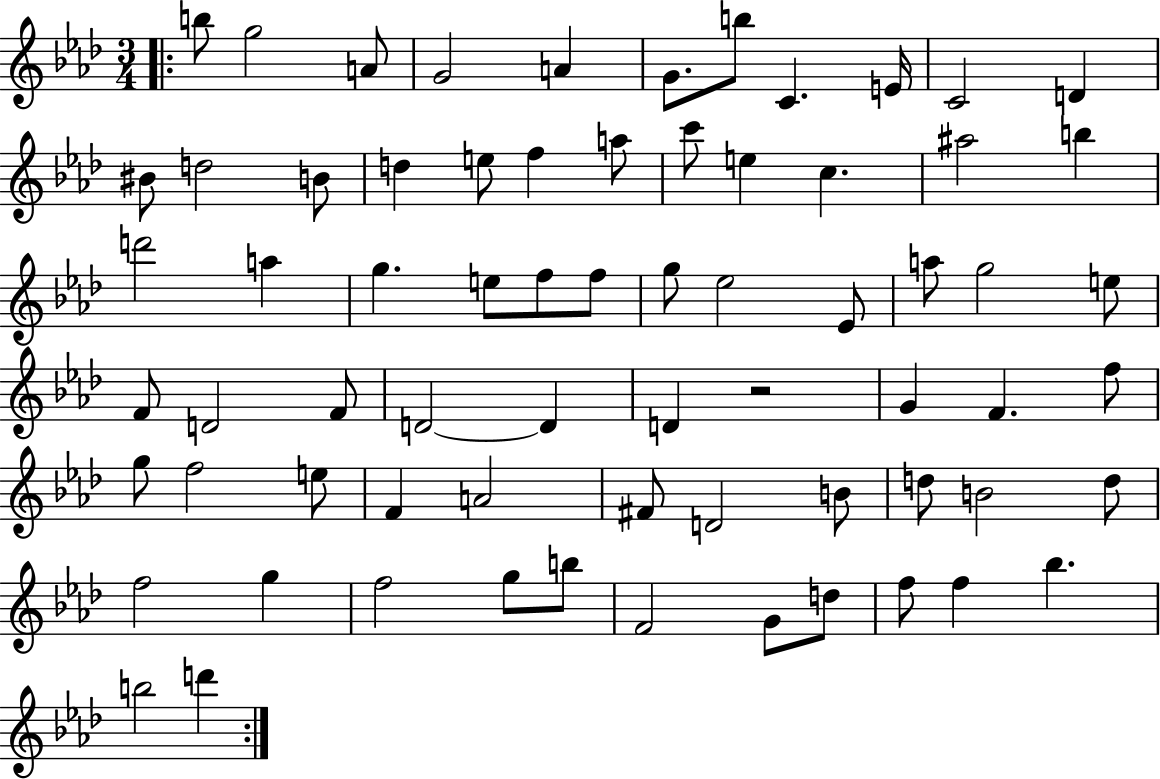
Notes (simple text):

B5/e G5/h A4/e G4/h A4/q G4/e. B5/e C4/q. E4/s C4/h D4/q B#4/e D5/h B4/e D5/q E5/e F5/q A5/e C6/e E5/q C5/q. A#5/h B5/q D6/h A5/q G5/q. E5/e F5/e F5/e G5/e Eb5/h Eb4/e A5/e G5/h E5/e F4/e D4/h F4/e D4/h D4/q D4/q R/h G4/q F4/q. F5/e G5/e F5/h E5/e F4/q A4/h F#4/e D4/h B4/e D5/e B4/h D5/e F5/h G5/q F5/h G5/e B5/e F4/h G4/e D5/e F5/e F5/q Bb5/q. B5/h D6/q